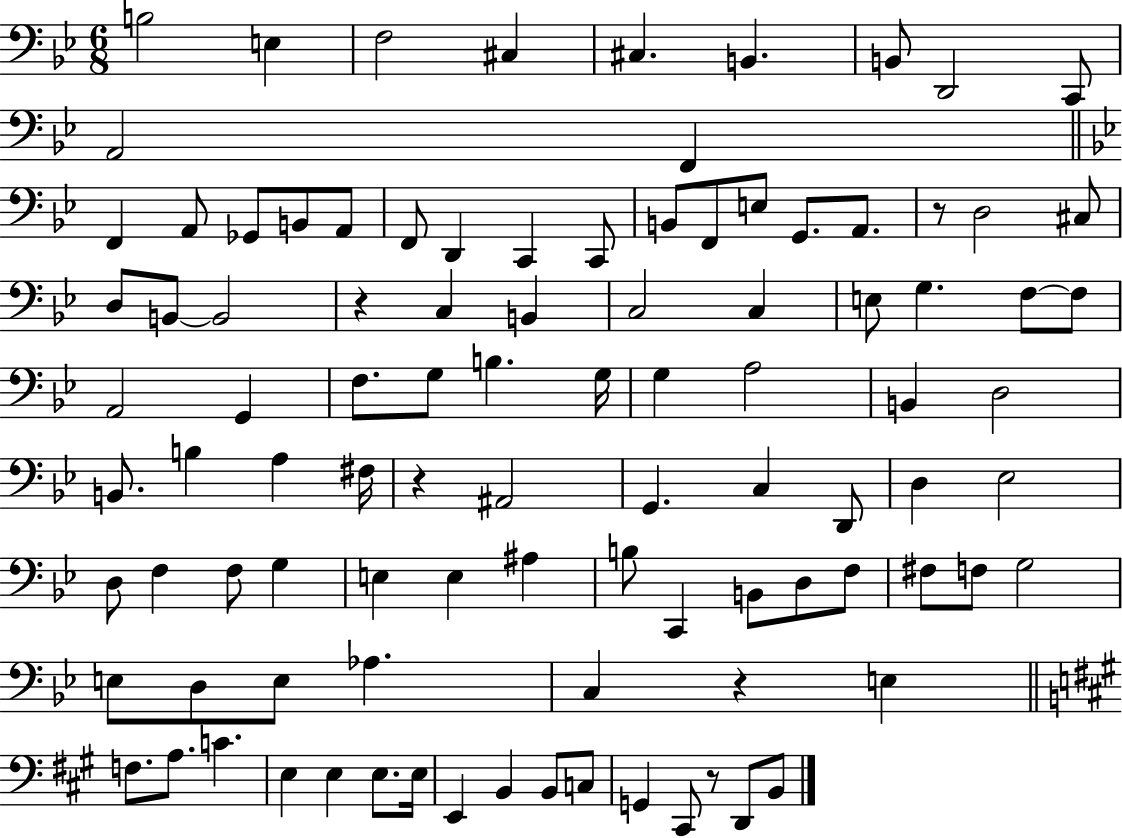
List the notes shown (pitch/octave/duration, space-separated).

B3/h E3/q F3/h C#3/q C#3/q. B2/q. B2/e D2/h C2/e A2/h F2/q F2/q A2/e Gb2/e B2/e A2/e F2/e D2/q C2/q C2/e B2/e F2/e E3/e G2/e. A2/e. R/e D3/h C#3/e D3/e B2/e B2/h R/q C3/q B2/q C3/h C3/q E3/e G3/q. F3/e F3/e A2/h G2/q F3/e. G3/e B3/q. G3/s G3/q A3/h B2/q D3/h B2/e. B3/q A3/q F#3/s R/q A#2/h G2/q. C3/q D2/e D3/q Eb3/h D3/e F3/q F3/e G3/q E3/q E3/q A#3/q B3/e C2/q B2/e D3/e F3/e F#3/e F3/e G3/h E3/e D3/e E3/e Ab3/q. C3/q R/q E3/q F3/e. A3/e. C4/q. E3/q E3/q E3/e. E3/s E2/q B2/q B2/e C3/e G2/q C#2/e R/e D2/e B2/e